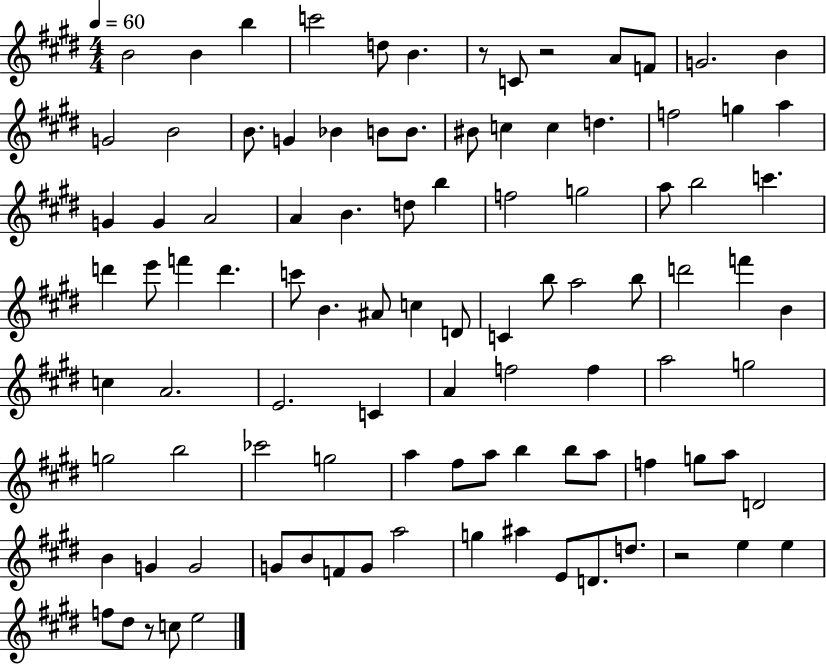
{
  \clef treble
  \numericTimeSignature
  \time 4/4
  \key e \major
  \tempo 4 = 60
  b'2 b'4 b''4 | c'''2 d''8 b'4. | r8 c'8 r2 a'8 f'8 | g'2. b'4 | \break g'2 b'2 | b'8. g'4 bes'4 b'8 b'8. | bis'8 c''4 c''4 d''4. | f''2 g''4 a''4 | \break g'4 g'4 a'2 | a'4 b'4. d''8 b''4 | f''2 g''2 | a''8 b''2 c'''4. | \break d'''4 e'''8 f'''4 d'''4. | c'''8 b'4. ais'8 c''4 d'8 | c'4 b''8 a''2 b''8 | d'''2 f'''4 b'4 | \break c''4 a'2. | e'2. c'4 | a'4 f''2 f''4 | a''2 g''2 | \break g''2 b''2 | ces'''2 g''2 | a''4 fis''8 a''8 b''4 b''8 a''8 | f''4 g''8 a''8 d'2 | \break b'4 g'4 g'2 | g'8 b'8 f'8 g'8 a''2 | g''4 ais''4 e'8 d'8. d''8. | r2 e''4 e''4 | \break f''8 dis''8 r8 c''8 e''2 | \bar "|."
}